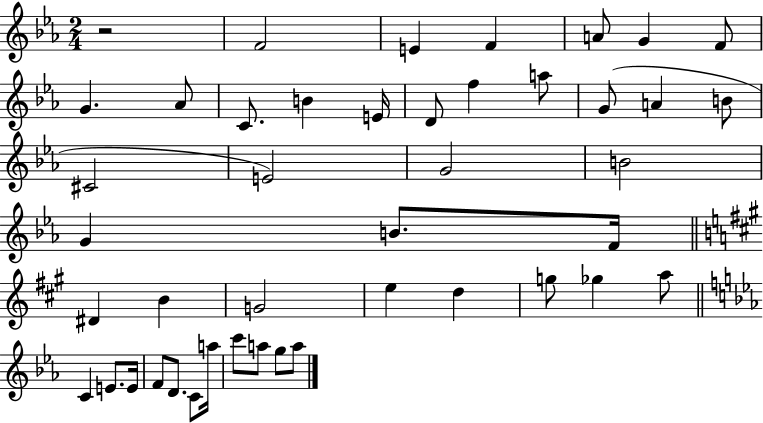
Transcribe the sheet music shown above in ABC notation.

X:1
T:
M:2/4
L:1/8
K:Eb
z4 | F4 | =E2 F2 | =A G2 F |
G3 A | C3/2 =B2 =E/2 | D f2 =a | (G =A2 =B |
^C4 | =E4) | G4 | =B4 |
G2 =B3/2 F/2 ||
K:A
^D2 B2 | =G4 | e2 d2 | =g _g2 a ||
K:Eb
C2 =E3/2 =E/2 | F D3/2 C =a/2 | c' =a g =a |]